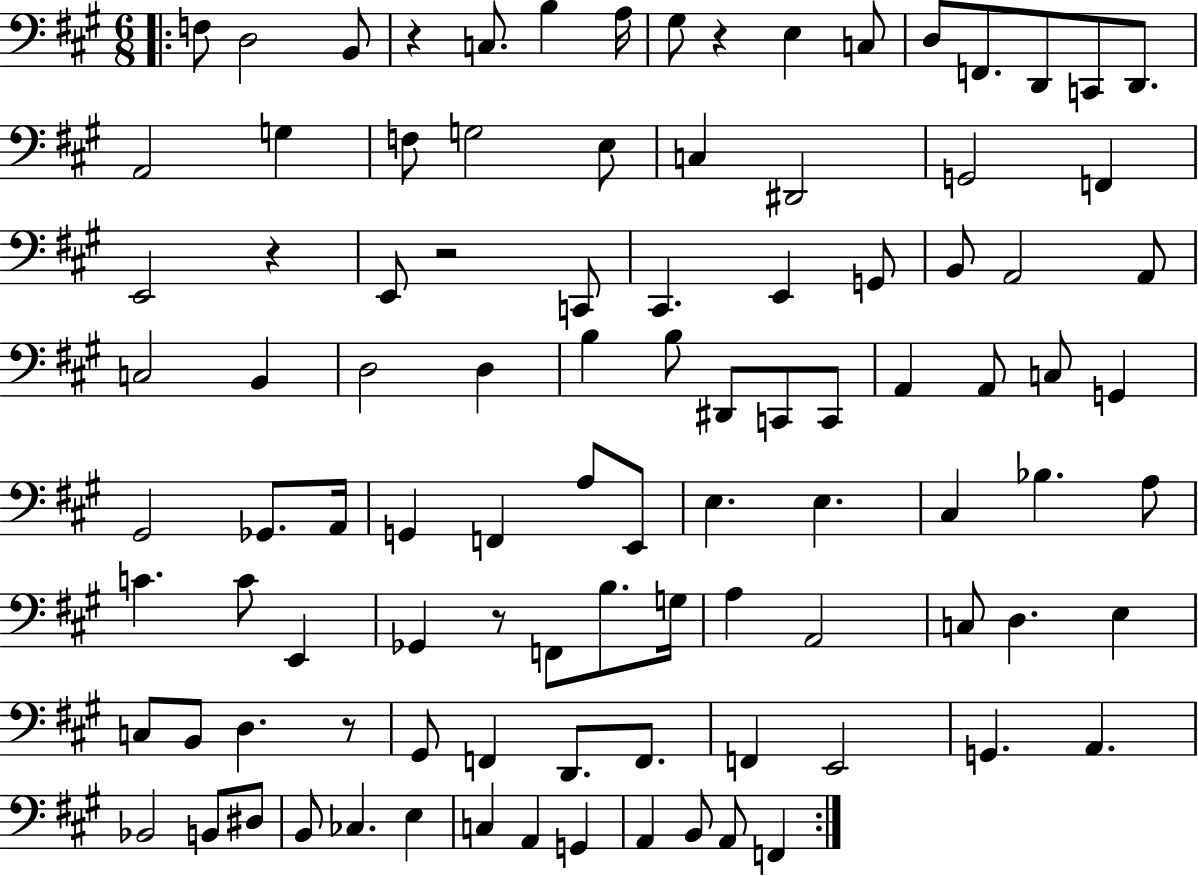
X:1
T:
M:6/8
L:1/8
K:A clef=bass
|: =F, D,4 B,, | z2 =C,3/2 B,2 A,/2 | G, z2 E,2 =C, | D, =F,,3/2 D,, =C,, D,,3/2 |
A,,4 =G,2 | =F, =G,4 E, | =C,2 ^D,,4 | =G,,4 =F,,2 |
E,,4 z2 | E,, z4 =C,, | C,,3 E,,2 =G,, | B,, A,,4 A,, |
=C,4 B,,2 | D,4 D,2 | B,2 B, ^D,, =C,, =C,, | A,,2 A,, =C, =G,,2 |
G,,4 _G,,3/2 A,,/2 | =G,,2 =F,,2 A, E,, | E,3 E,3 | C,2 _B,3 A, |
=C3 =C E,,2 | _G,,2 z =F,, B,3/2 =G,/2 | A,2 A,,4 | =C, D,3 E,2 |
=C, B,, D,3 z | G,, =F,,2 D,,3/2 =F,,3/2 | =F,,2 E,,4 | =G,,3 A,,3 |
_B,,4 =B,, ^D, | B,, _C,3 E,2 | =C,2 A,,2 =G,,2 | A,,2 B,, A,, =F,,2 :|